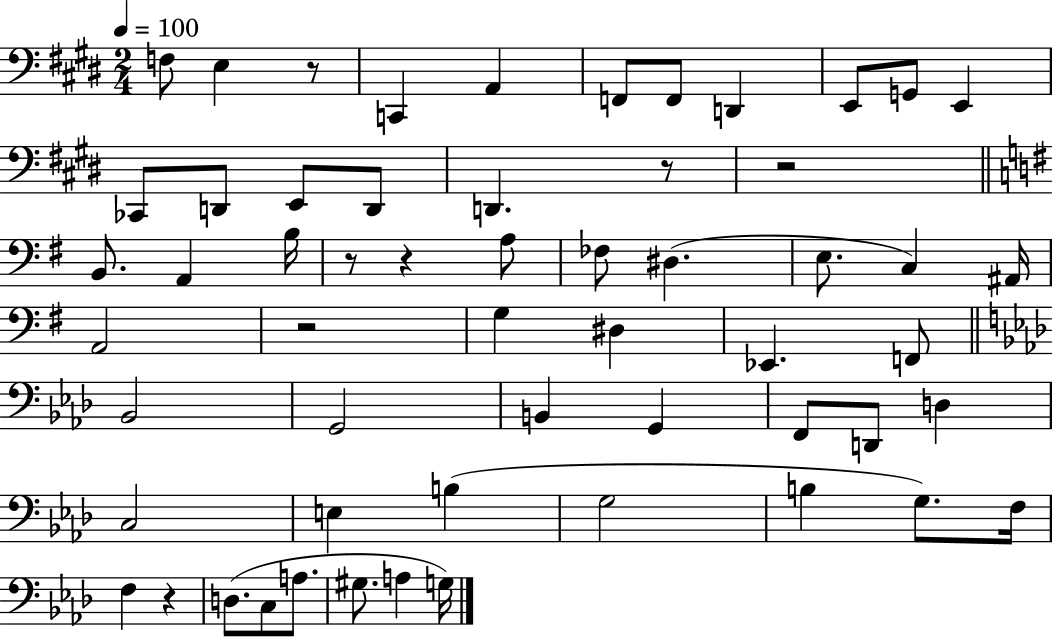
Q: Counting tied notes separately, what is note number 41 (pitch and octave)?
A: B3